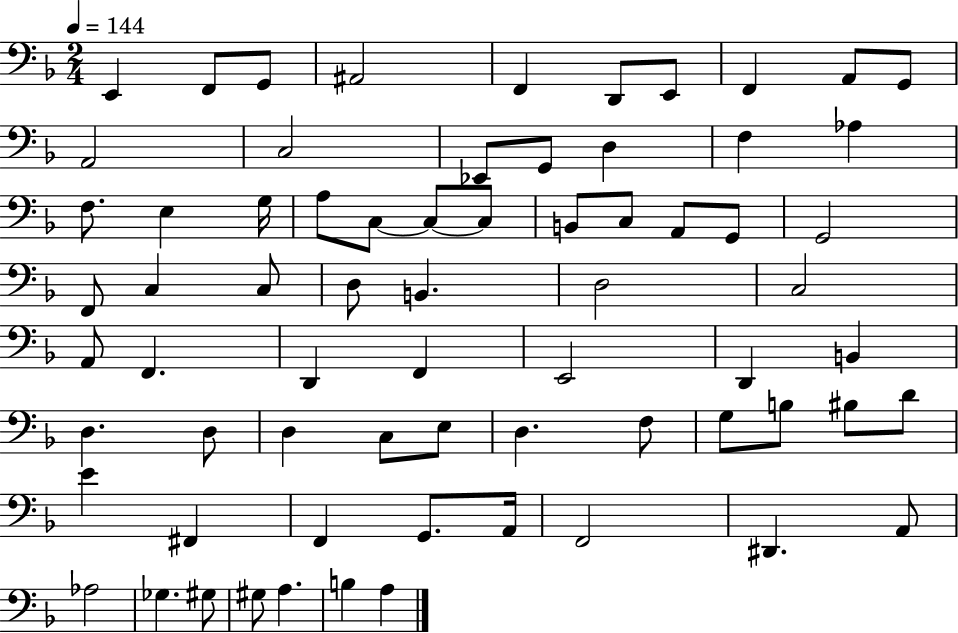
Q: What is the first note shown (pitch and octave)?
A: E2